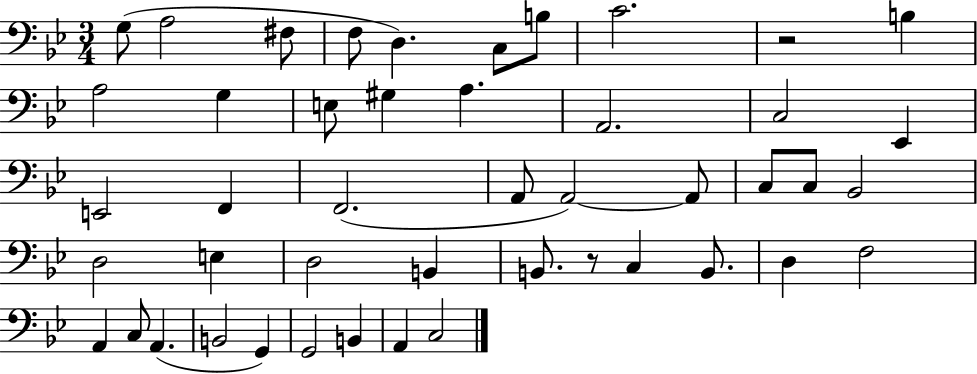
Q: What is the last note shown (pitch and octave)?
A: C3